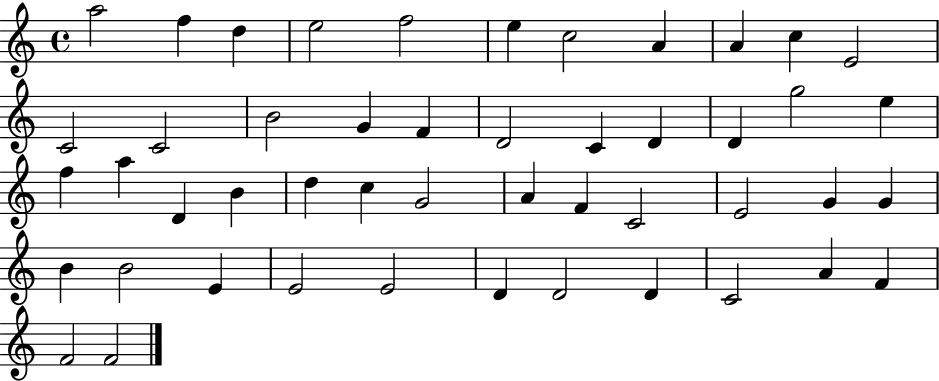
{
  \clef treble
  \time 4/4
  \defaultTimeSignature
  \key c \major
  a''2 f''4 d''4 | e''2 f''2 | e''4 c''2 a'4 | a'4 c''4 e'2 | \break c'2 c'2 | b'2 g'4 f'4 | d'2 c'4 d'4 | d'4 g''2 e''4 | \break f''4 a''4 d'4 b'4 | d''4 c''4 g'2 | a'4 f'4 c'2 | e'2 g'4 g'4 | \break b'4 b'2 e'4 | e'2 e'2 | d'4 d'2 d'4 | c'2 a'4 f'4 | \break f'2 f'2 | \bar "|."
}